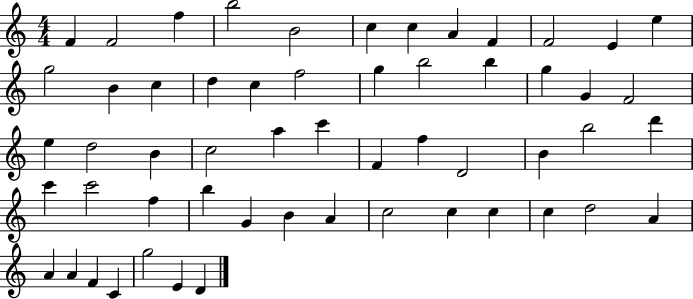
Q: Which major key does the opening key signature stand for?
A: C major